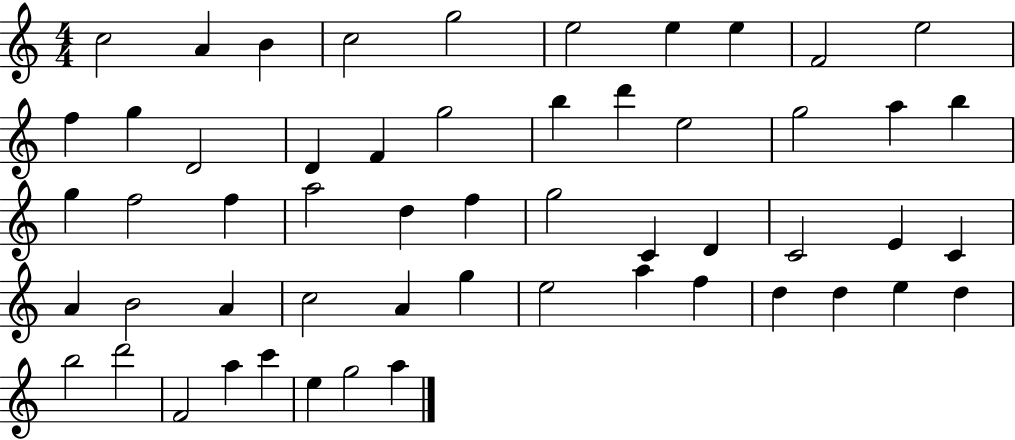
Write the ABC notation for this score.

X:1
T:
M:4/4
L:1/8
K:C
c4 A2 B2 | c4 g4 | e4 e2 e2 | F4 e4 |
f2 g2 D4 | D2 F2 g4 | b2 d'2 e4 | g4 a2 b2 |
g2 f4 f2 | a4 d2 f2 | g4 C2 D2 | C4 E2 C2 |
A2 B4 A2 | c4 A2 g2 | e4 a2 f2 | d2 d2 e2 d2 |
b4 d'4 | F4 a2 c'2 | e2 g4 a2 |]